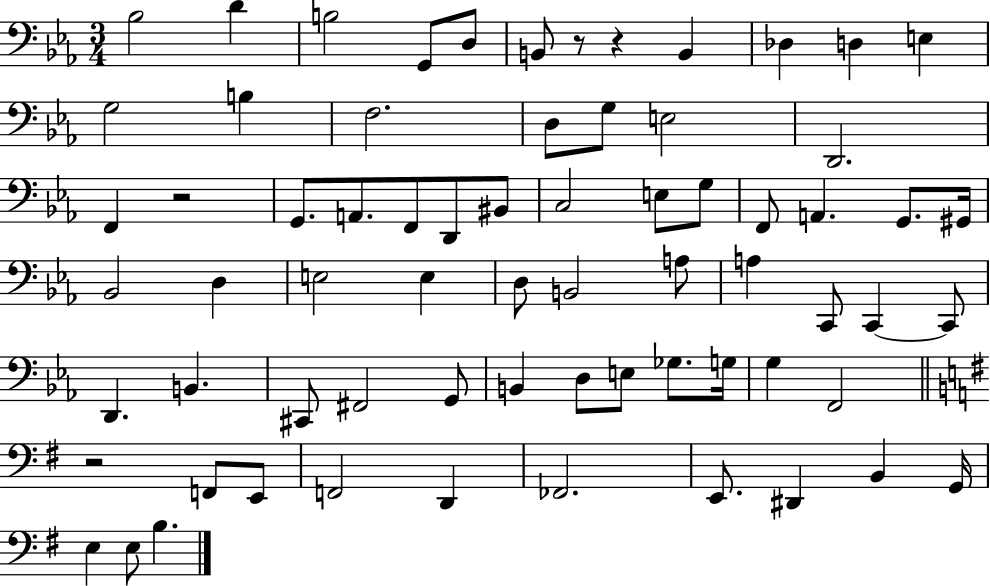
{
  \clef bass
  \numericTimeSignature
  \time 3/4
  \key ees \major
  bes2 d'4 | b2 g,8 d8 | b,8 r8 r4 b,4 | des4 d4 e4 | \break g2 b4 | f2. | d8 g8 e2 | d,2. | \break f,4 r2 | g,8. a,8. f,8 d,8 bis,8 | c2 e8 g8 | f,8 a,4. g,8. gis,16 | \break bes,2 d4 | e2 e4 | d8 b,2 a8 | a4 c,8 c,4~ c,8 | \break d,4. b,4. | cis,8 fis,2 g,8 | b,4 d8 e8 ges8. g16 | g4 f,2 | \break \bar "||" \break \key g \major r2 f,8 e,8 | f,2 d,4 | fes,2. | e,8. dis,4 b,4 g,16 | \break e4 e8 b4. | \bar "|."
}